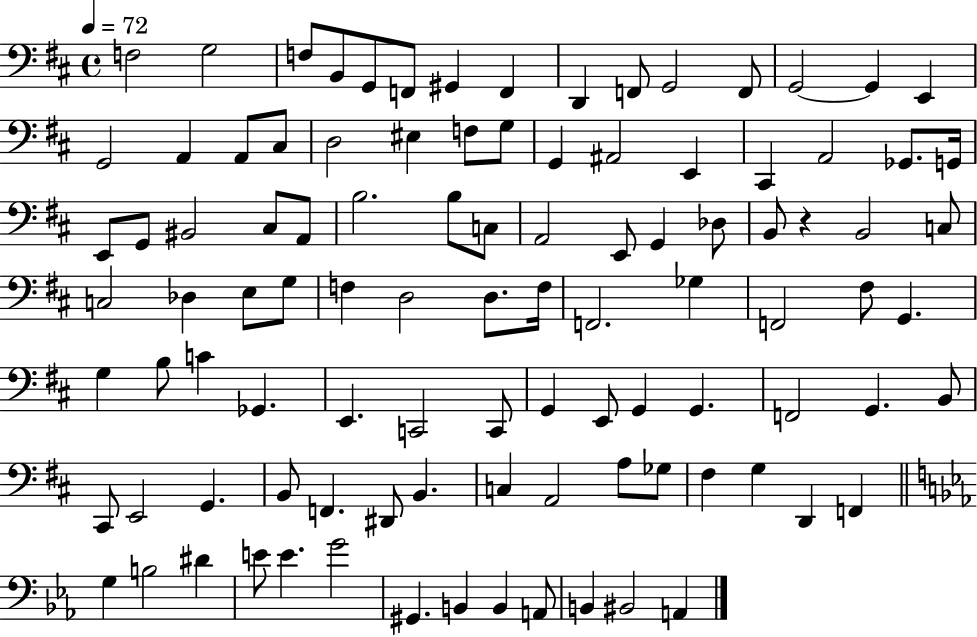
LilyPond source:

{
  \clef bass
  \time 4/4
  \defaultTimeSignature
  \key d \major
  \tempo 4 = 72
  f2 g2 | f8 b,8 g,8 f,8 gis,4 f,4 | d,4 f,8 g,2 f,8 | g,2~ g,4 e,4 | \break g,2 a,4 a,8 cis8 | d2 eis4 f8 g8 | g,4 ais,2 e,4 | cis,4 a,2 ges,8. g,16 | \break e,8 g,8 bis,2 cis8 a,8 | b2. b8 c8 | a,2 e,8 g,4 des8 | b,8 r4 b,2 c8 | \break c2 des4 e8 g8 | f4 d2 d8. f16 | f,2. ges4 | f,2 fis8 g,4. | \break g4 b8 c'4 ges,4. | e,4. c,2 c,8 | g,4 e,8 g,4 g,4. | f,2 g,4. b,8 | \break cis,8 e,2 g,4. | b,8 f,4. dis,8 b,4. | c4 a,2 a8 ges8 | fis4 g4 d,4 f,4 | \break \bar "||" \break \key ees \major g4 b2 dis'4 | e'8 e'4. g'2 | gis,4. b,4 b,4 a,8 | b,4 bis,2 a,4 | \break \bar "|."
}